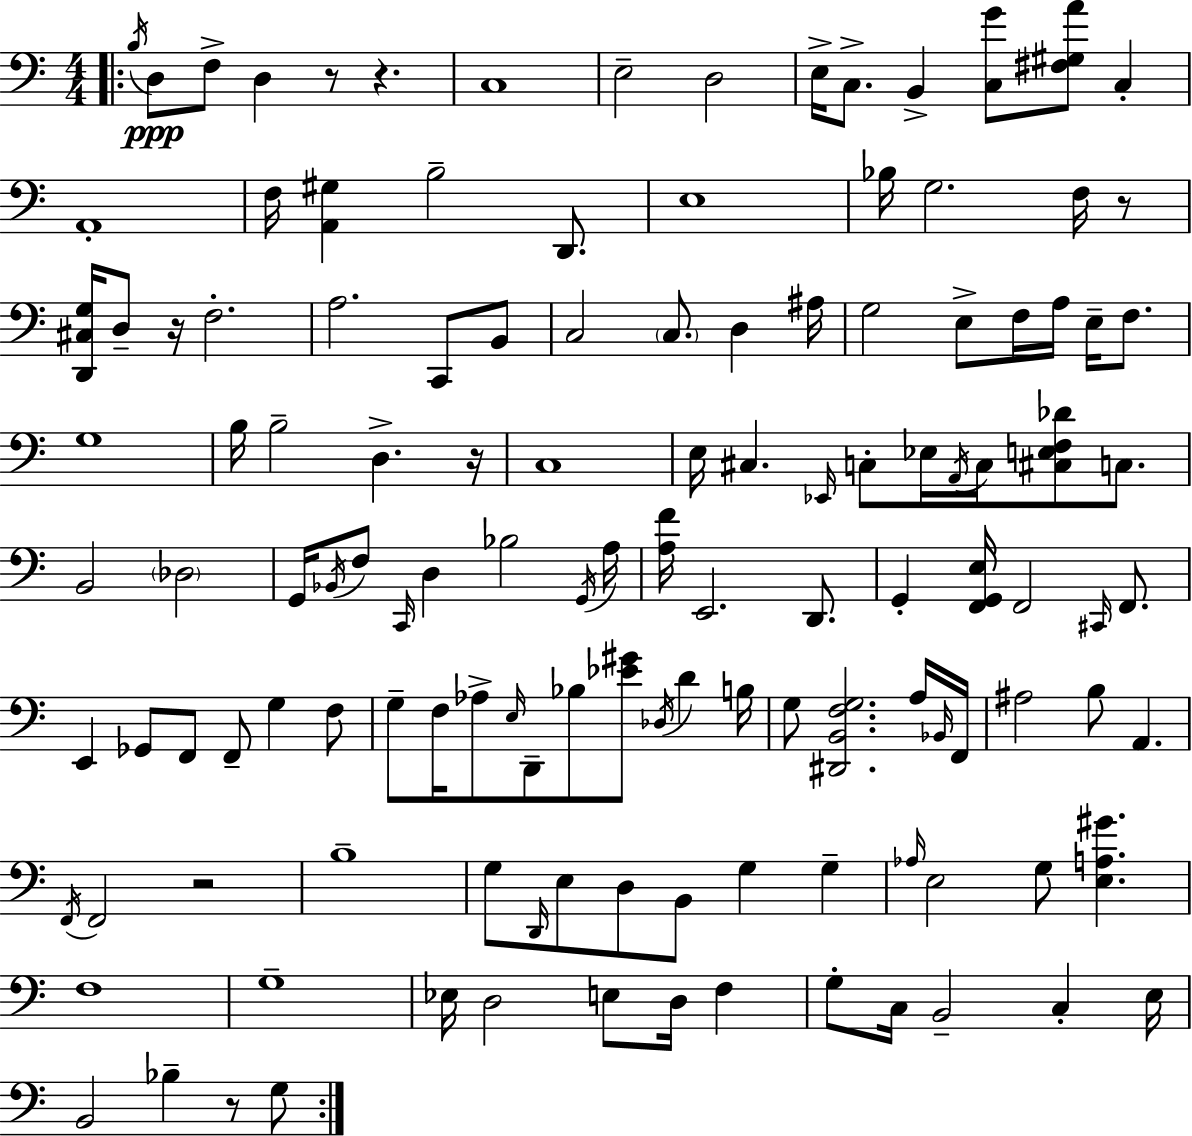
{B3/s} D3/e F3/e D3/q R/e R/q. C3/w E3/h D3/h E3/s C3/e. B2/q [C3,G4]/e [F#3,G#3,A4]/e C3/q A2/w F3/s [A2,G#3]/q B3/h D2/e. E3/w Bb3/s G3/h. F3/s R/e [D2,C#3,G3]/s D3/e R/s F3/h. A3/h. C2/e B2/e C3/h C3/e. D3/q A#3/s G3/h E3/e F3/s A3/s E3/s F3/e. G3/w B3/s B3/h D3/q. R/s C3/w E3/s C#3/q. {Eb2/s} C3/e Eb3/s {A2/s} C3/s [C#3,E3,F3,Db4]/e C3/e. B2/h Db3/h G2/s {Bb2/s} F3/e {C2/s} D3/q Bb3/h {G2/s} A3/s [A3,F4]/s E2/h. D2/e. G2/q [F2,G2,E3]/s F2/h {C#2/s} F2/e. E2/q Gb2/e F2/e F2/e G3/q F3/e G3/e F3/s Ab3/e {E3/s} D2/e Bb3/e [Eb4,G#4]/e {Db3/s} D4/q B3/s G3/e [D#2,B2,F3,G3]/h. A3/s {Bb2/s} F2/s A#3/h B3/e A2/q. {F2/s} F2/h R/h B3/w G3/e {D2/s} E3/e D3/e B2/e G3/q G3/q {Ab3/s} E3/h G3/e [E3,A3,G#4]/q. F3/w G3/w Eb3/s D3/h E3/e D3/s F3/q G3/e C3/s B2/h C3/q E3/s B2/h Bb3/q R/e G3/e